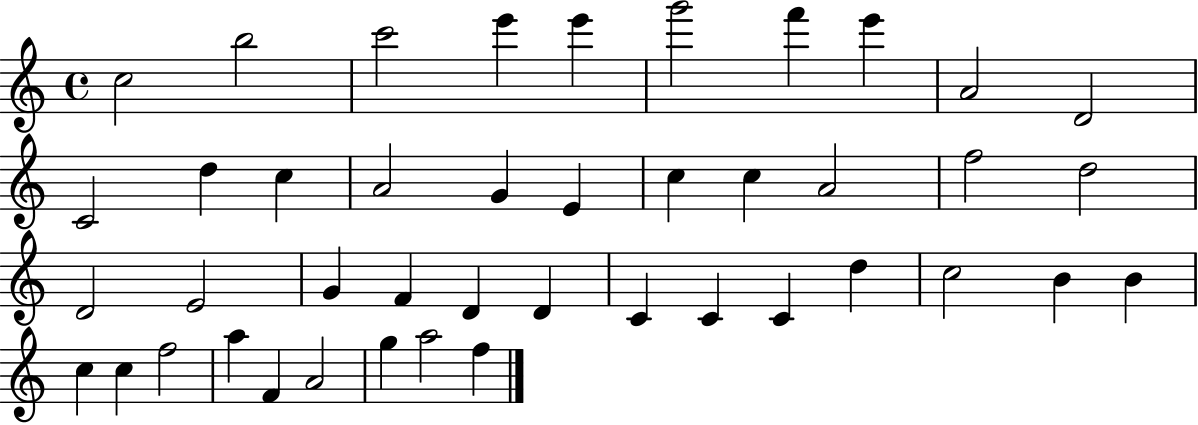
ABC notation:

X:1
T:
M:C
L:1/8
K:C
c4 b4 | c'4 e'2 e'2 | g'4 f'2 e'2 | A4 D4 |
C4 d2 c2 | A4 G2 E2 | c2 c2 A4 | f4 d4 |
D4 E4 | G2 F2 D2 D2 | C2 C2 C2 d2 | c4 B2 B2 |
c2 c2 f4 | a2 F2 A4 | g2 a4 f2 |]